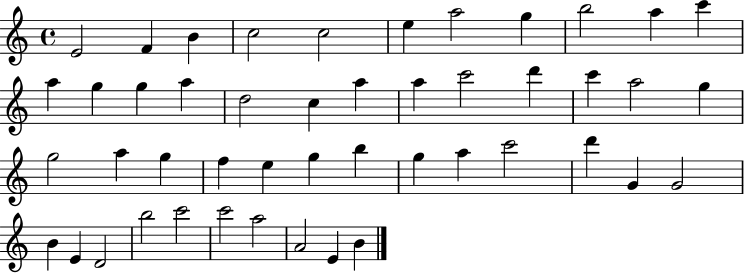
{
  \clef treble
  \time 4/4
  \defaultTimeSignature
  \key c \major
  e'2 f'4 b'4 | c''2 c''2 | e''4 a''2 g''4 | b''2 a''4 c'''4 | \break a''4 g''4 g''4 a''4 | d''2 c''4 a''4 | a''4 c'''2 d'''4 | c'''4 a''2 g''4 | \break g''2 a''4 g''4 | f''4 e''4 g''4 b''4 | g''4 a''4 c'''2 | d'''4 g'4 g'2 | \break b'4 e'4 d'2 | b''2 c'''2 | c'''2 a''2 | a'2 e'4 b'4 | \break \bar "|."
}